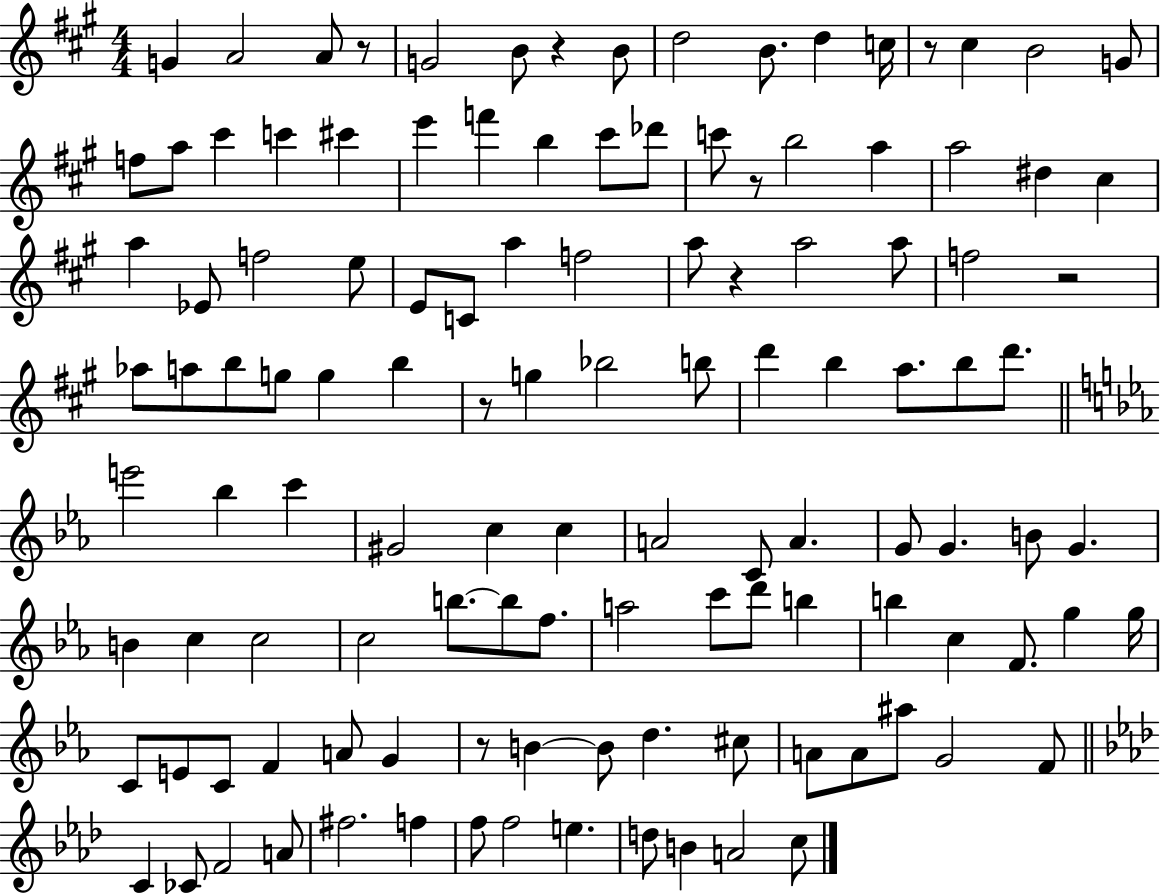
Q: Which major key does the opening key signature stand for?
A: A major